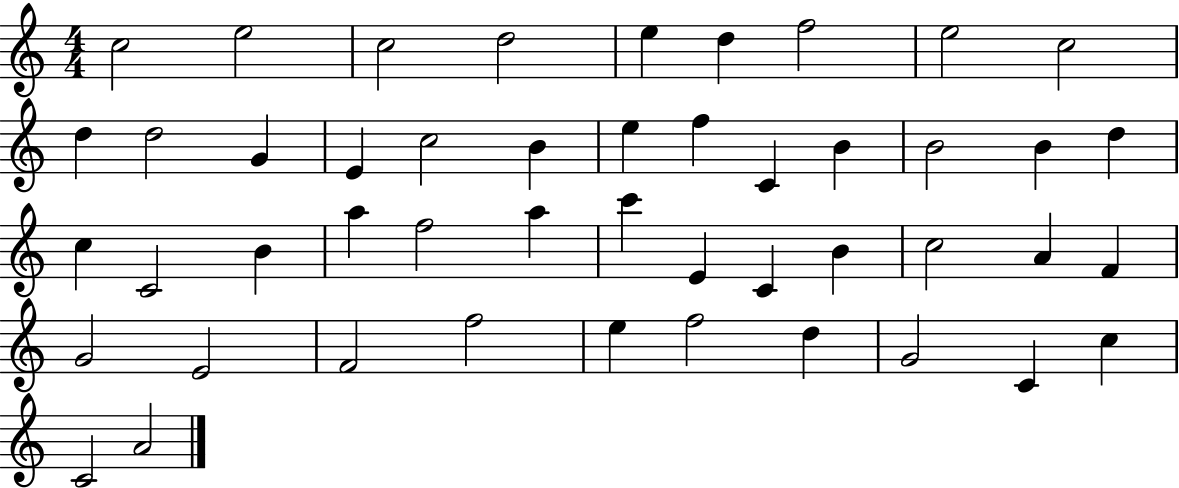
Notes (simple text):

C5/h E5/h C5/h D5/h E5/q D5/q F5/h E5/h C5/h D5/q D5/h G4/q E4/q C5/h B4/q E5/q F5/q C4/q B4/q B4/h B4/q D5/q C5/q C4/h B4/q A5/q F5/h A5/q C6/q E4/q C4/q B4/q C5/h A4/q F4/q G4/h E4/h F4/h F5/h E5/q F5/h D5/q G4/h C4/q C5/q C4/h A4/h